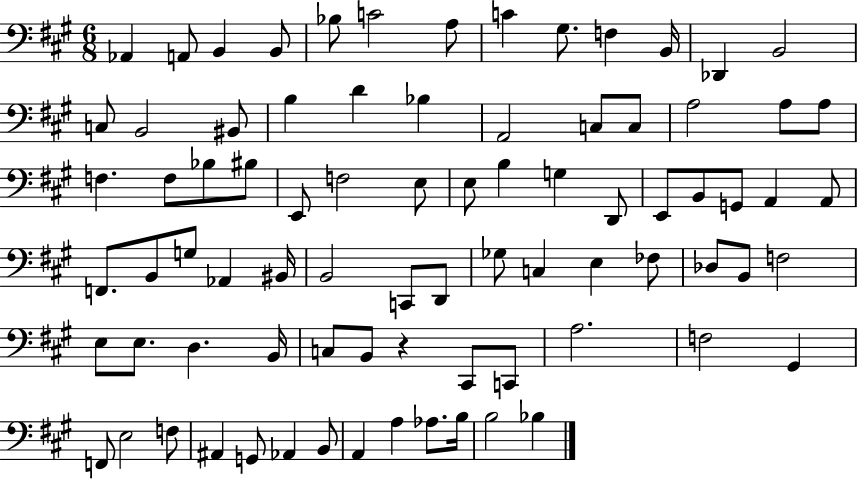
{
  \clef bass
  \numericTimeSignature
  \time 6/8
  \key a \major
  aes,4 a,8 b,4 b,8 | bes8 c'2 a8 | c'4 gis8. f4 b,16 | des,4 b,2 | \break c8 b,2 bis,8 | b4 d'4 bes4 | a,2 c8 c8 | a2 a8 a8 | \break f4. f8 bes8 bis8 | e,8 f2 e8 | e8 b4 g4 d,8 | e,8 b,8 g,8 a,4 a,8 | \break f,8. b,8 g8 aes,4 bis,16 | b,2 c,8 d,8 | ges8 c4 e4 fes8 | des8 b,8 f2 | \break e8 e8. d4. b,16 | c8 b,8 r4 cis,8 c,8 | a2. | f2 gis,4 | \break f,8 e2 f8 | ais,4 g,8 aes,4 b,8 | a,4 a4 aes8. b16 | b2 bes4 | \break \bar "|."
}